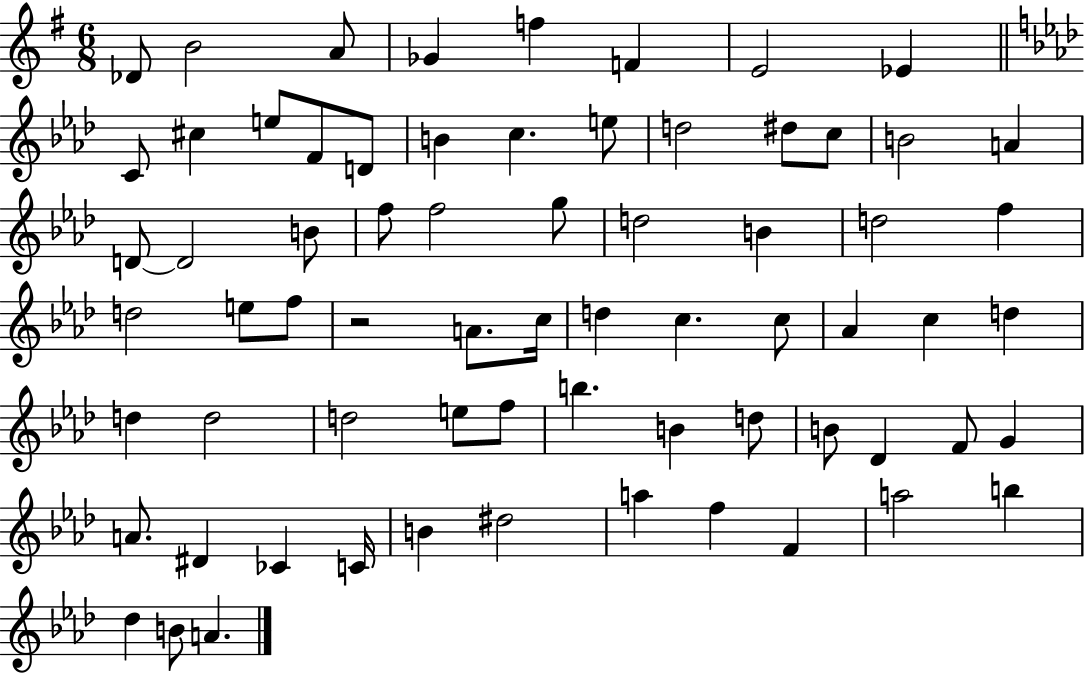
{
  \clef treble
  \numericTimeSignature
  \time 6/8
  \key g \major
  des'8 b'2 a'8 | ges'4 f''4 f'4 | e'2 ees'4 | \bar "||" \break \key f \minor c'8 cis''4 e''8 f'8 d'8 | b'4 c''4. e''8 | d''2 dis''8 c''8 | b'2 a'4 | \break d'8~ d'2 b'8 | f''8 f''2 g''8 | d''2 b'4 | d''2 f''4 | \break d''2 e''8 f''8 | r2 a'8. c''16 | d''4 c''4. c''8 | aes'4 c''4 d''4 | \break d''4 d''2 | d''2 e''8 f''8 | b''4. b'4 d''8 | b'8 des'4 f'8 g'4 | \break a'8. dis'4 ces'4 c'16 | b'4 dis''2 | a''4 f''4 f'4 | a''2 b''4 | \break des''4 b'8 a'4. | \bar "|."
}